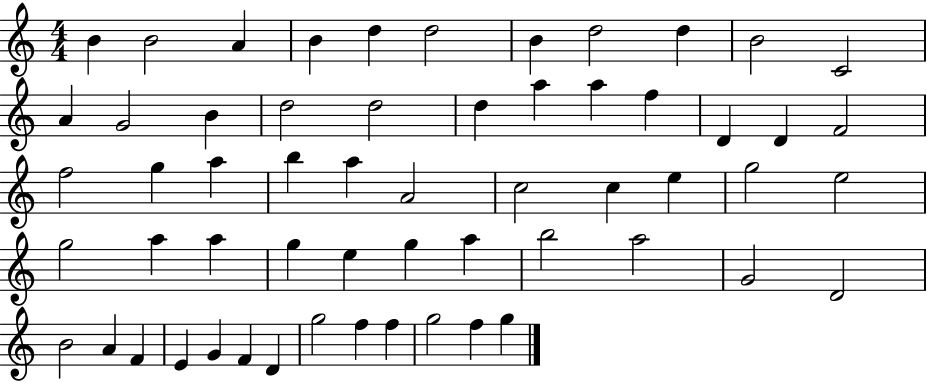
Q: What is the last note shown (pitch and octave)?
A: G5